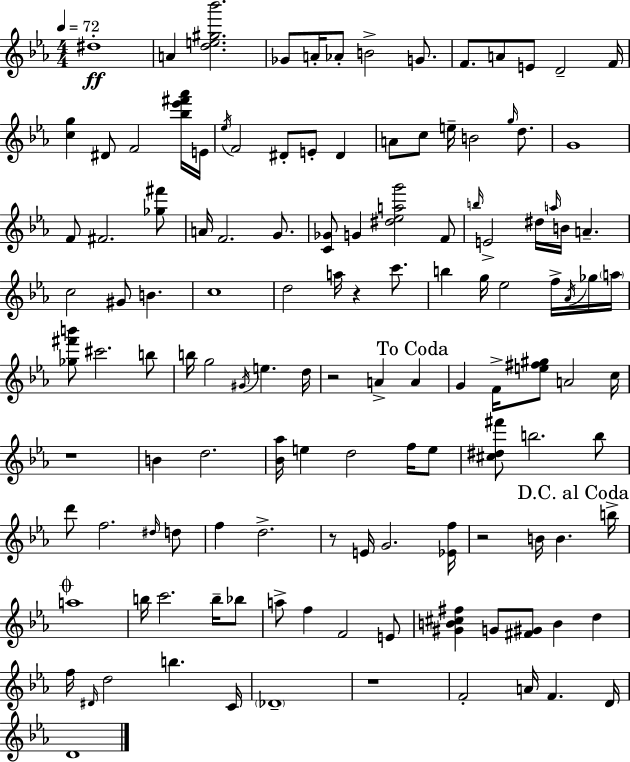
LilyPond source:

{
  \clef treble
  \numericTimeSignature
  \time 4/4
  \key ees \major
  \tempo 4 = 72
  dis''1-.\ff | a'4 <d'' e'' gis'' bes'''>2. | ges'8 a'16-. aes'8-. b'2-> g'8. | f'8. a'8 e'8 d'2-- f'16 | \break <c'' g''>4 dis'8 f'2 <bes'' ees''' fis''' aes'''>16 e'16 | \acciaccatura { ees''16 } f'2 dis'8-. e'8-. dis'4 | a'8 c''8 e''16-- b'2 \grace { g''16 } d''8. | g'1 | \break f'8 fis'2. <ges'' fis'''>8 | a'16 f'2. g'8. | <c' ges'>8 g'4 <dis'' ees'' a'' g'''>2 f'8 | \grace { b''16 } e'2-> dis''16 \grace { a''16 } b'16 a'4.-- | \break c''2 gis'8 b'4. | c''1 | d''2 a''16 r4 c'''8. | b''4 g''16 ees''2 f''16-> \acciaccatura { aes'16 } ges''16 \parenthesize a''16 | \break <ges'' fis''' b'''>8 cis'''2. b''8 | b''16 g''2 \acciaccatura { gis'16 } e''4. d''16 | r2 a'4-> a'4 | \once \override Score.RehearsalMark.break-visibility = #begin-of-line-invisible \once \override Score.RehearsalMark.self-alignment-X = #RIGHT \mark "To Coda" g'4 f'16-> <e'' fis'' gis''>8 a'2 c''16 | \break r1 | b'4 d''2. | <bes' aes''>16 e''4 d''2 f''16 e''8 | <cis'' dis'' fis'''>8 b''2. b''8 | \break d'''8 f''2. \grace { dis''16 } d''8 | f''4 d''2.-> | r8 e'16 g'2. <ees' f''>16 | r2 b'16 b'4. b''16-> | \break \once \override Score.RehearsalMark.break-visibility = #begin-of-line-invisible \once \override Score.RehearsalMark.self-alignment-X = #RIGHT \mark "D.C. al Coda" <>^\markup { \musicglyph "scripts.coda" } a''1 | b''16 c'''2. b''16-- bes''8 | a''8-> f''4 f'2 e'8 | <gis' b' cis'' fis''>4 g'8 <fis' gis'>8 b'4 d''4 | \break f''16 \grace { dis'16 } d''2 b''4. c'16 | \parenthesize des'1-- | r1 | f'2-. a'16 f'4. d'16 | \break d'1 | \bar "|."
}